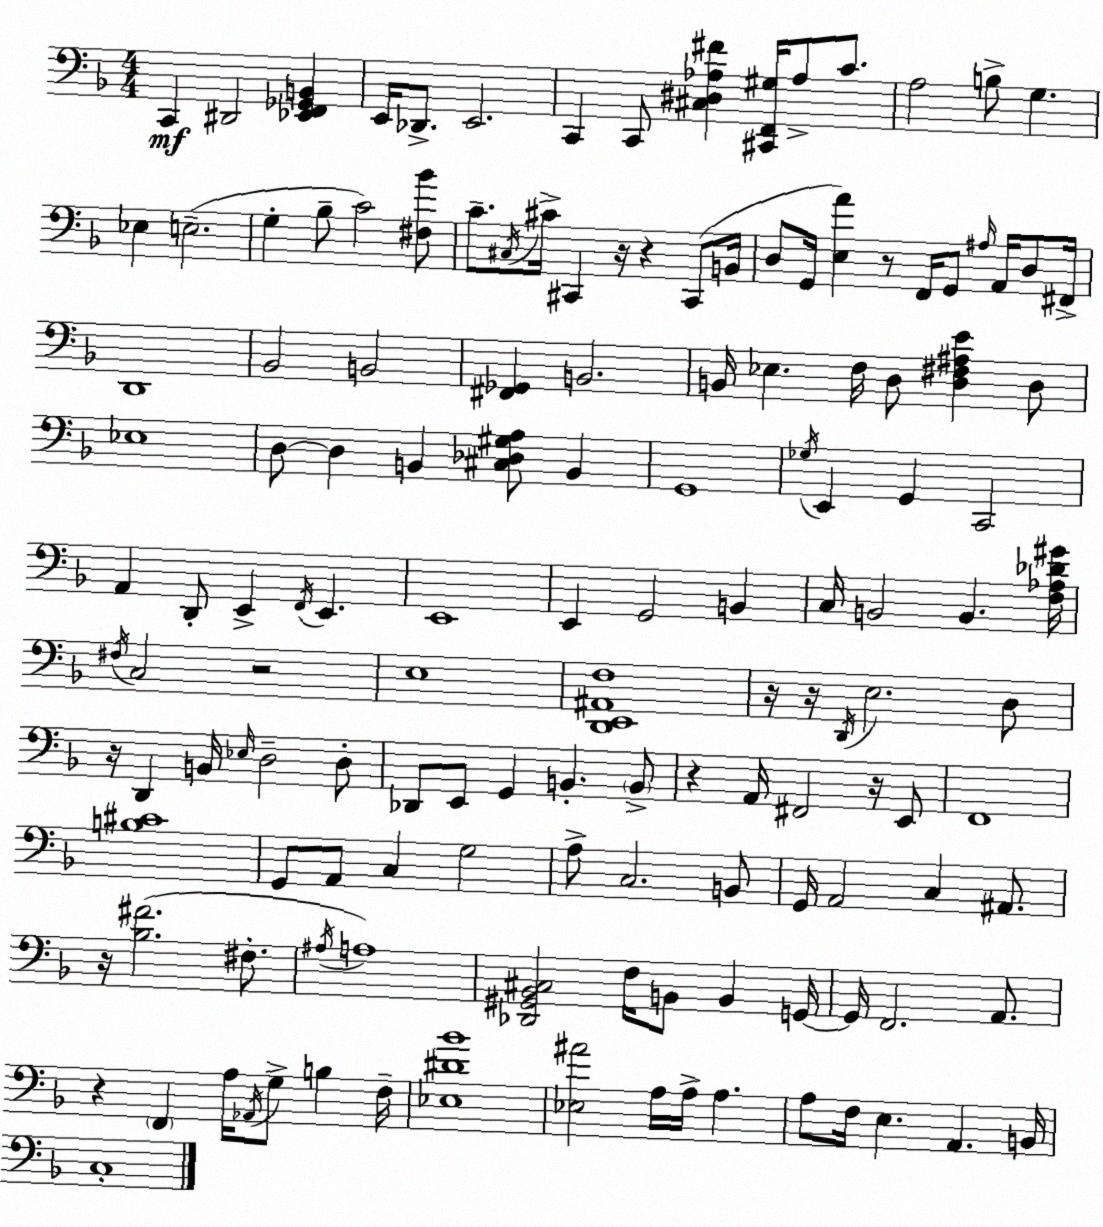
X:1
T:
M:4/4
L:1/8
K:Dm clef=bass
!mf!C,,2 ^D,,4 [_E,,F,,_G,,=B,,]2 | E,,/2 !accent!_D,,3/2 E,,6 | C,,2 C,, [^C,^D,_A,^F]2 [^C,,=F,,^G,]/2 !accent!_A, =C3/2 | A,4 !accent!=B, G,3 |
_E,2 (!tenuto!=E,6 | .G,2 !tenuto!B, C4) [^F,B] | !tenuto!C3/2 {/^C,/2} !accent!^C/2 ^C,,2 z/2 z2 (^C,, =B,,/2 | D, G,,/2 [E,A]2) z F,,/2 G,, {^A,/2} =A,,/2 D, !accent!^F,,/2 |
D,,8 | B,,4 =B,,4 | [^F,,_G,,]2 =B,,6 | =B,,/2 _E,3 F,/2 D, [D,^F,^A,=E]2 D, |
_E,8 | D,- D,2 =B,,2 [^C,_D,^G,A,] =B,,2 | G,,8 | {/_G,/2} E,,2 =G,,2 C,,4 |
A,,2 .D,, !accent!E,,2 {/F,,/2} E,,3 | E,,8 | E,,2 G,,4 =B,,2 | C,/2 =B,,4 =B,,3 [F,_A,_D^G]/2 |
{/^F,/2} C,4 z4 | E,8 | [D,,E,,^A,,F,]8 | z/2 z/2 {/D,,/2} E,6 D, |
z/2 D,,2 =B,,/2 {_E,/2} !tenuto!D,4 .D, | _D,, E,, G,,2 .=B,,3 !accent!=B,, | z2 A,,/2 ^F,,4 z/2 E,, | F,,8 |
[=B,^C]8 | G,, A,, C,2 G,4 | !accent!A, C,6 =B,, | G,,/2 A,,4 C,2 ^A,,3/2 |
z/2 ([B,^F]6 .^F,3/2 | {/^A,/2} =A,8) | [_D,,^G,,B,,^C,]4 F,/2 =B,, =B,,2 =G,,/2- | G,,/2 F,,6 A,,3/2 |
z2 F,,2 A,/2 {/_A,,/2} !accent!G, =B,2 !tenuto!F,/2 | [_E,^DB]8 | [_E,^A]4 =A,/2 !accent!=A,/2 =A,3 | A, F,/2 E,3 A,,3 =B,,/2 |
.C,8 |]